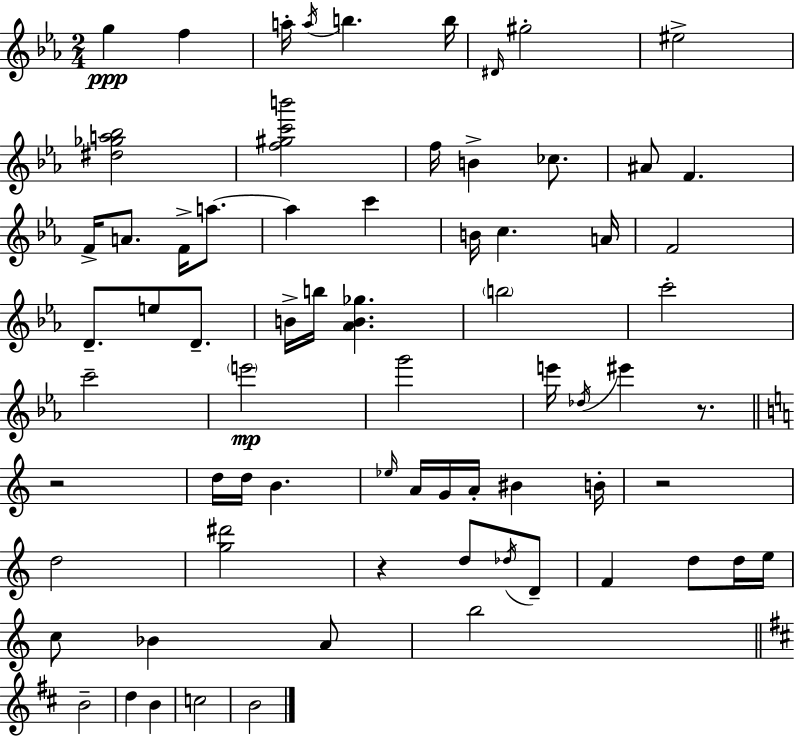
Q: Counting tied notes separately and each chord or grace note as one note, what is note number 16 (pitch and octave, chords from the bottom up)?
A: F4